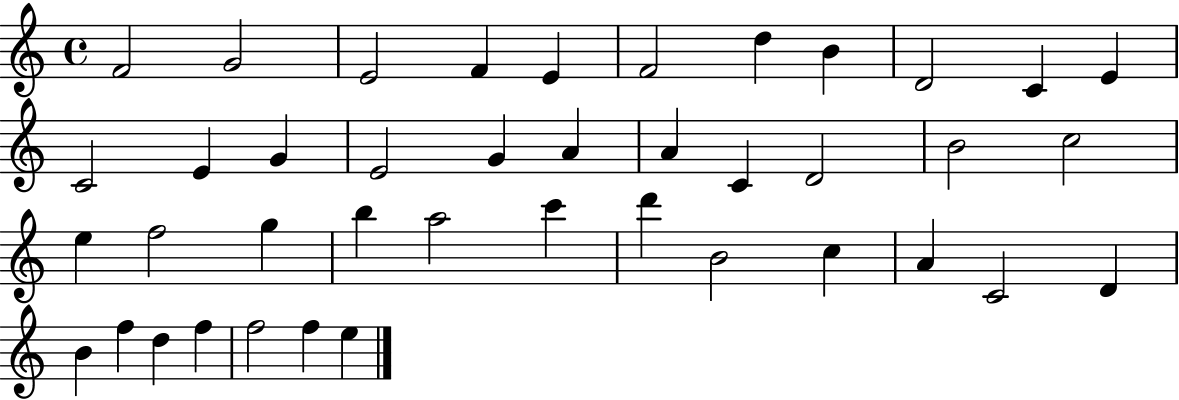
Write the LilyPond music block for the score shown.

{
  \clef treble
  \time 4/4
  \defaultTimeSignature
  \key c \major
  f'2 g'2 | e'2 f'4 e'4 | f'2 d''4 b'4 | d'2 c'4 e'4 | \break c'2 e'4 g'4 | e'2 g'4 a'4 | a'4 c'4 d'2 | b'2 c''2 | \break e''4 f''2 g''4 | b''4 a''2 c'''4 | d'''4 b'2 c''4 | a'4 c'2 d'4 | \break b'4 f''4 d''4 f''4 | f''2 f''4 e''4 | \bar "|."
}